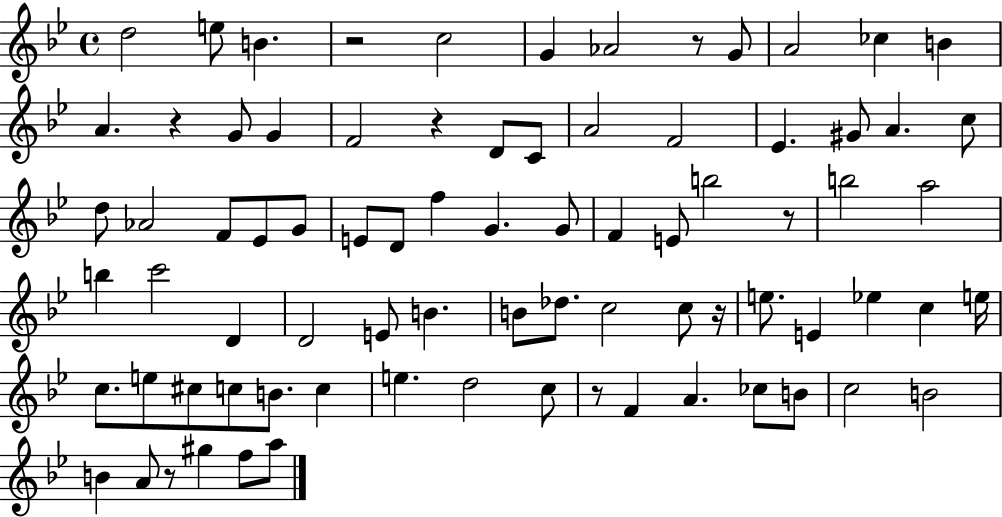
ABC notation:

X:1
T:
M:C
L:1/8
K:Bb
d4 =e =B3 | z4 c4 | G2 _A4 z G | A4 _c2 =B2 |
A3 z2 G G2 | F4 z2 D C | A4 F4 | E3 ^G A3 c |
d _A4 F E G | =E D f2 G3 G | F2 =E =b4 z | =b4 a4 |
=b2 c'4 D2 | D4 =E =B3 | =B _d3/2 c4 c z/2 | =e3/2 =E2 _e2 c2 =e/2 |
c3/2 =e ^c =c =B3/2 =c2 | =e3 d4 c | z F2 A3 _c =B | c4 =B4 |
=B2 A z ^g2 f a |]